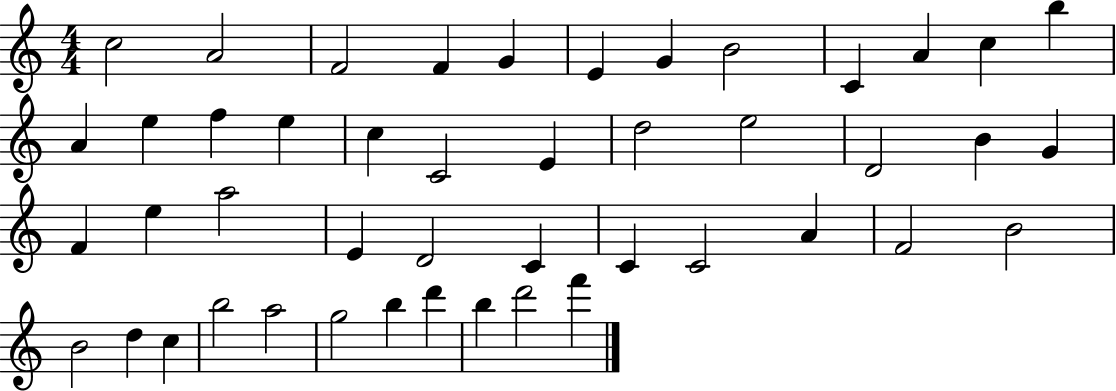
X:1
T:
M:4/4
L:1/8
K:C
c4 A4 | F4 F2 G2 | E2 G2 B4 | C2 A2 c2 b2 |
A2 e2 f2 e2 | c2 C4 E2 | d4 e4 | D4 B2 G2 |
F2 e2 a4 | E2 D4 C2 | C2 C4 A2 | F4 B4 |
B4 d2 c2 | b4 a4 | g4 b2 d'2 | b2 d'4 f'2 |]